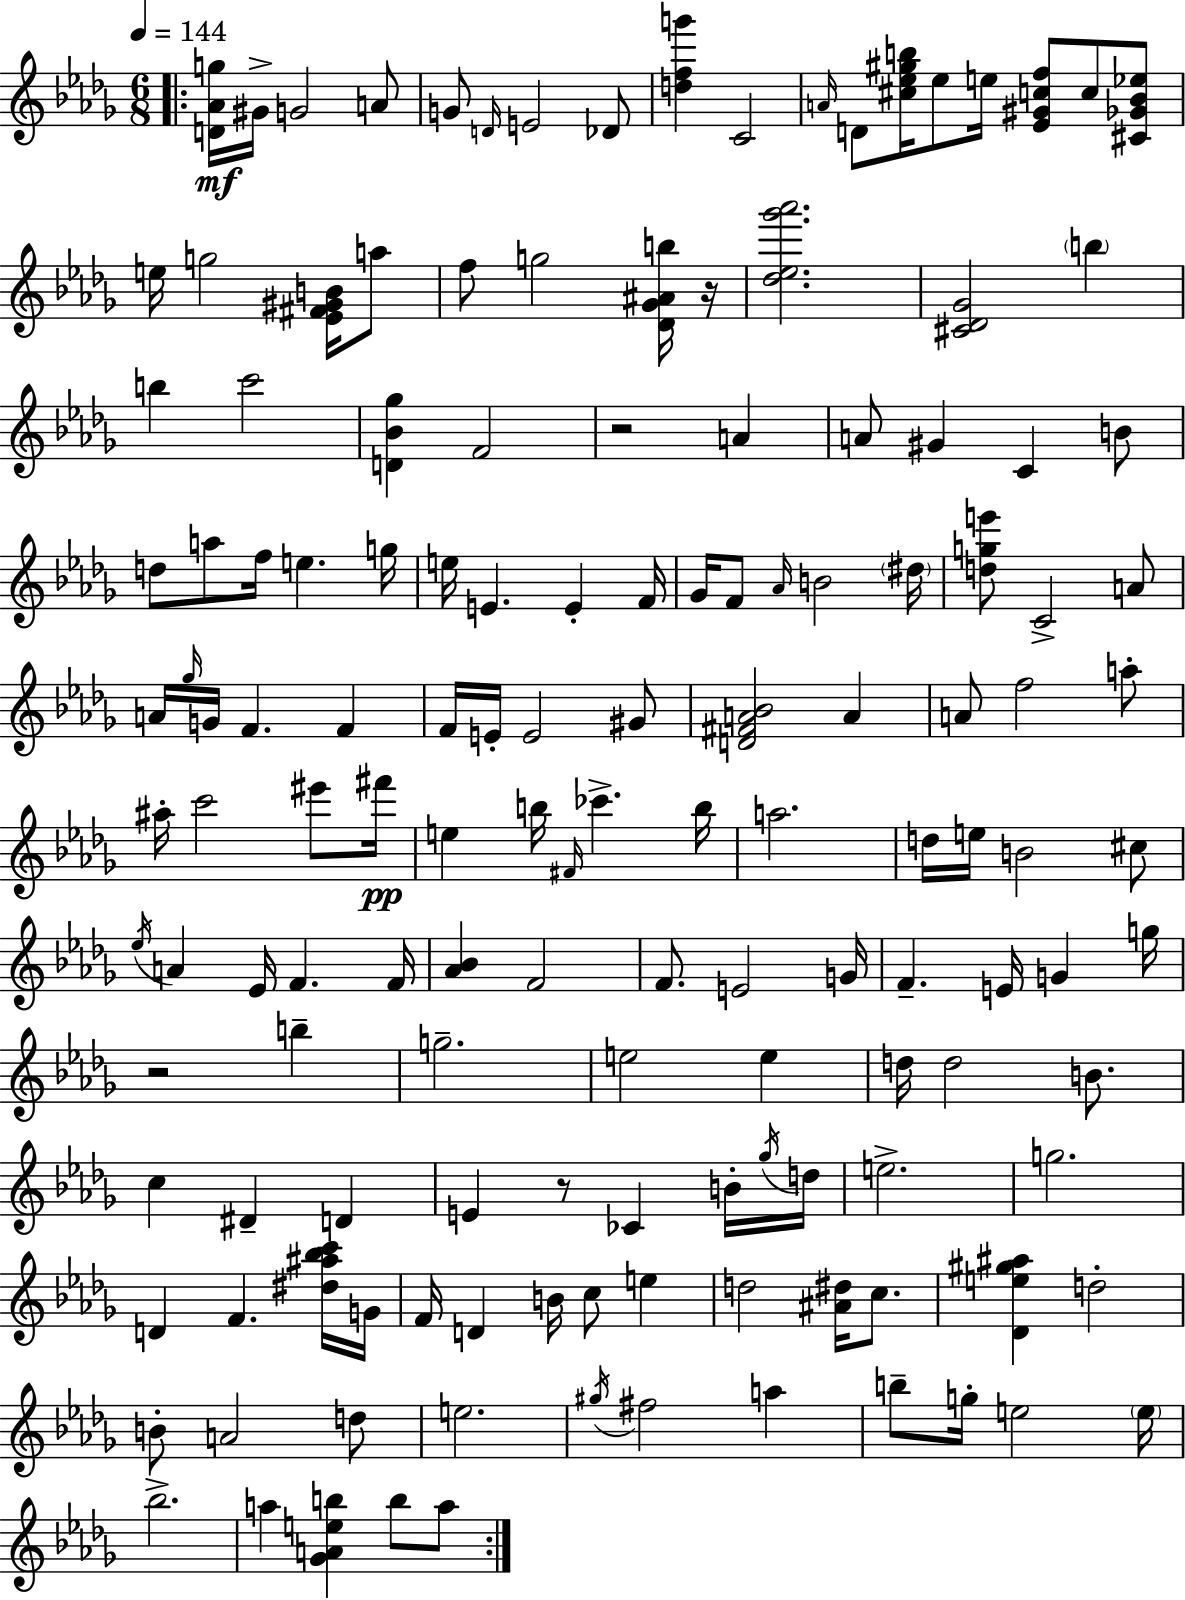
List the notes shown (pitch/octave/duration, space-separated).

[D4,Ab4,G5]/s G#4/s G4/h A4/e G4/e {D4/s} E4/h Db4/e [D5,F5,G6]/q C4/h {A4/s} D4/e [C#5,Eb5,G#5,B5]/s Eb5/e E5/s [Eb4,G#4,C5,F5]/e C5/e [C#4,Gb4,Bb4,Eb5]/e E5/s G5/h [Eb4,F#4,G#4,B4]/s A5/e F5/e G5/h [Db4,Gb4,A#4,B5]/s R/s [Db5,Eb5,Gb6,Ab6]/h. [C#4,Db4,Gb4]/h B5/q B5/q C6/h [D4,Bb4,Gb5]/q F4/h R/h A4/q A4/e G#4/q C4/q B4/e D5/e A5/e F5/s E5/q. G5/s E5/s E4/q. E4/q F4/s Gb4/s F4/e {Ab4/s} B4/h D#5/s [D5,G5,E6]/e C4/h A4/e A4/s {Gb5/s} G4/s F4/q. F4/q F4/s E4/s E4/h G#4/e [D4,F#4,A4,Bb4]/h A4/q A4/e F5/h A5/e A#5/s C6/h E#6/e F#6/s E5/q B5/s {F#4/s} Cb6/q. B5/s A5/h. D5/s E5/s B4/h C#5/e {Eb5/s} A4/q Eb4/s F4/q. F4/s [Ab4,Bb4]/q F4/h F4/e. E4/h G4/s F4/q. E4/s G4/q G5/s R/h B5/q G5/h. E5/h E5/q D5/s D5/h B4/e. C5/q D#4/q D4/q E4/q R/e Cb4/q B4/s {Gb5/s} D5/s E5/h. G5/h. D4/q F4/q. [D#5,A#5,Bb5,C6]/s G4/s F4/s D4/q B4/s C5/e E5/q D5/h [A#4,D#5]/s C5/e. [Db4,E5,G#5,A#5]/q D5/h B4/e A4/h D5/e E5/h. {G#5/s} F#5/h A5/q B5/e G5/s E5/h E5/s Bb5/h. A5/q [Gb4,A4,E5,B5]/q B5/e A5/e